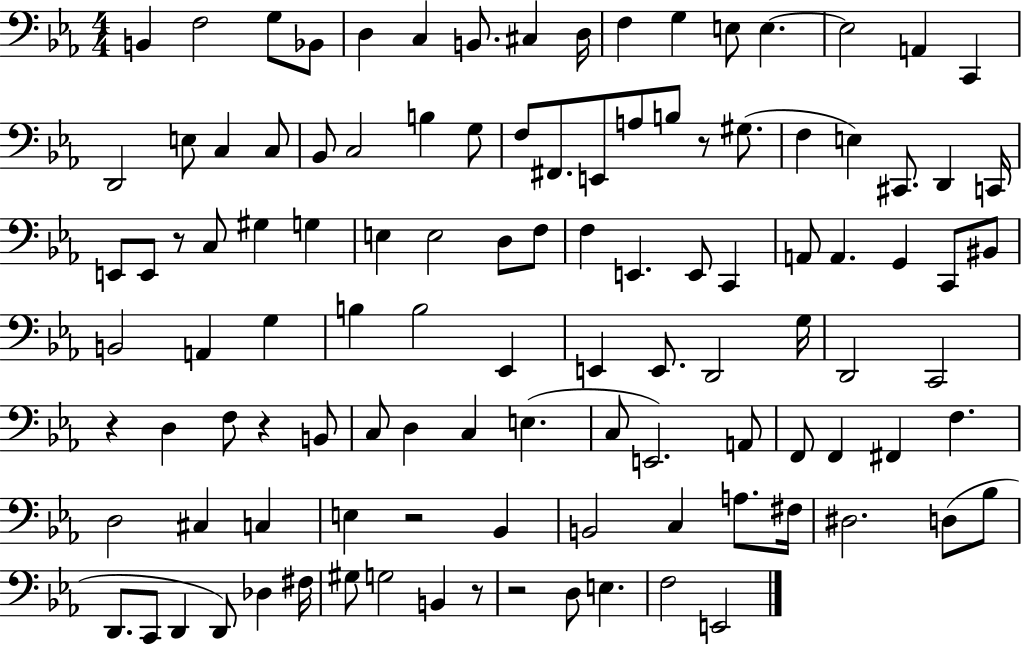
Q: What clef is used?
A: bass